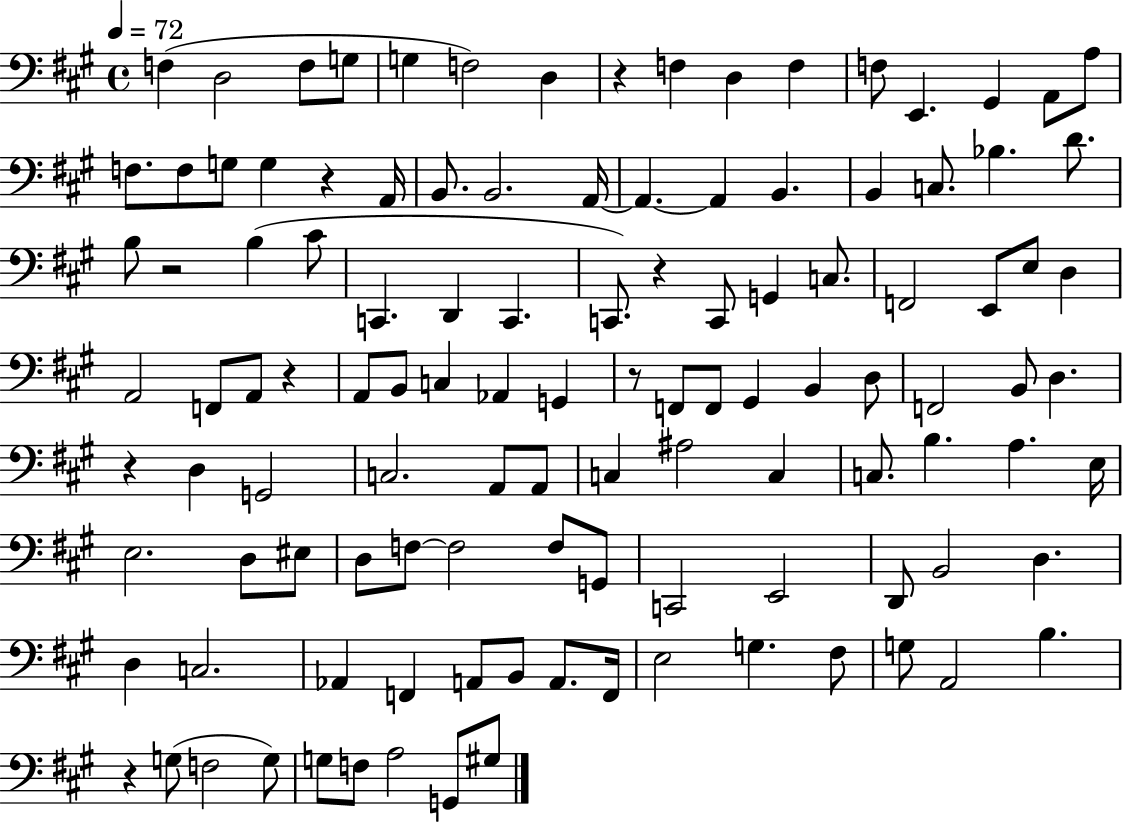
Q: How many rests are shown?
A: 8